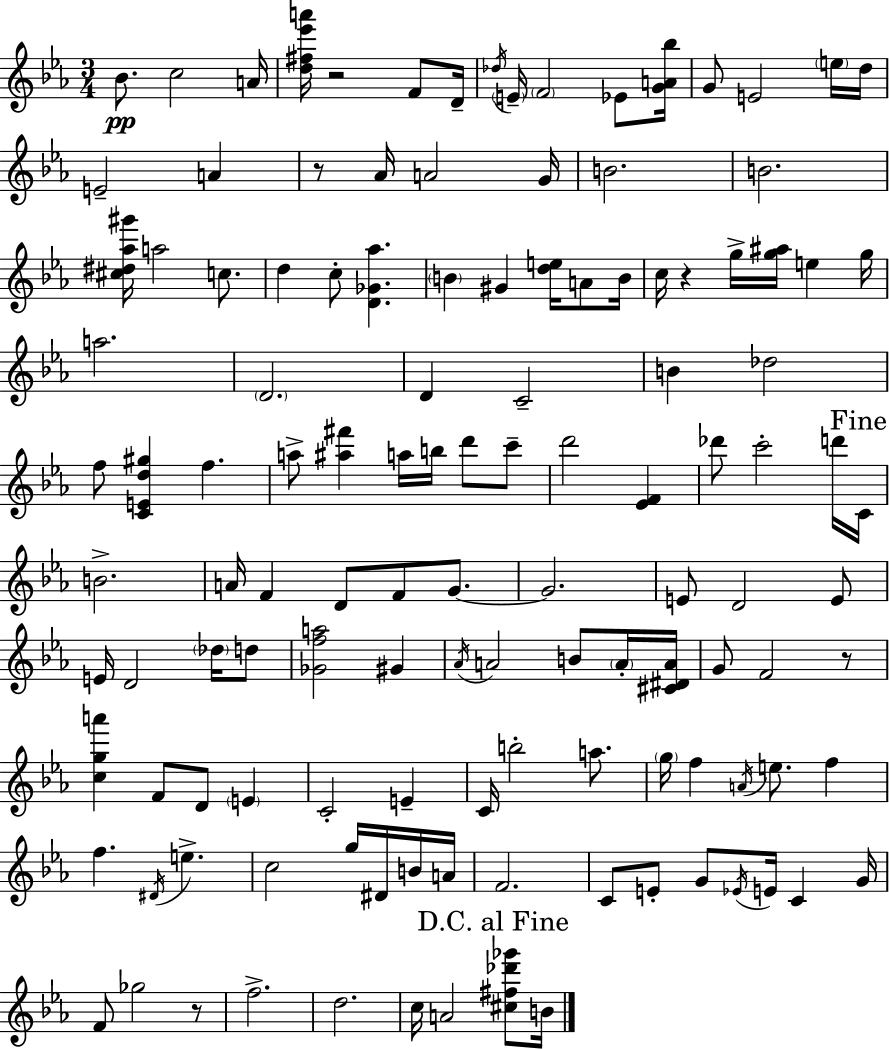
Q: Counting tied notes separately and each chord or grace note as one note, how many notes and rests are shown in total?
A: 125